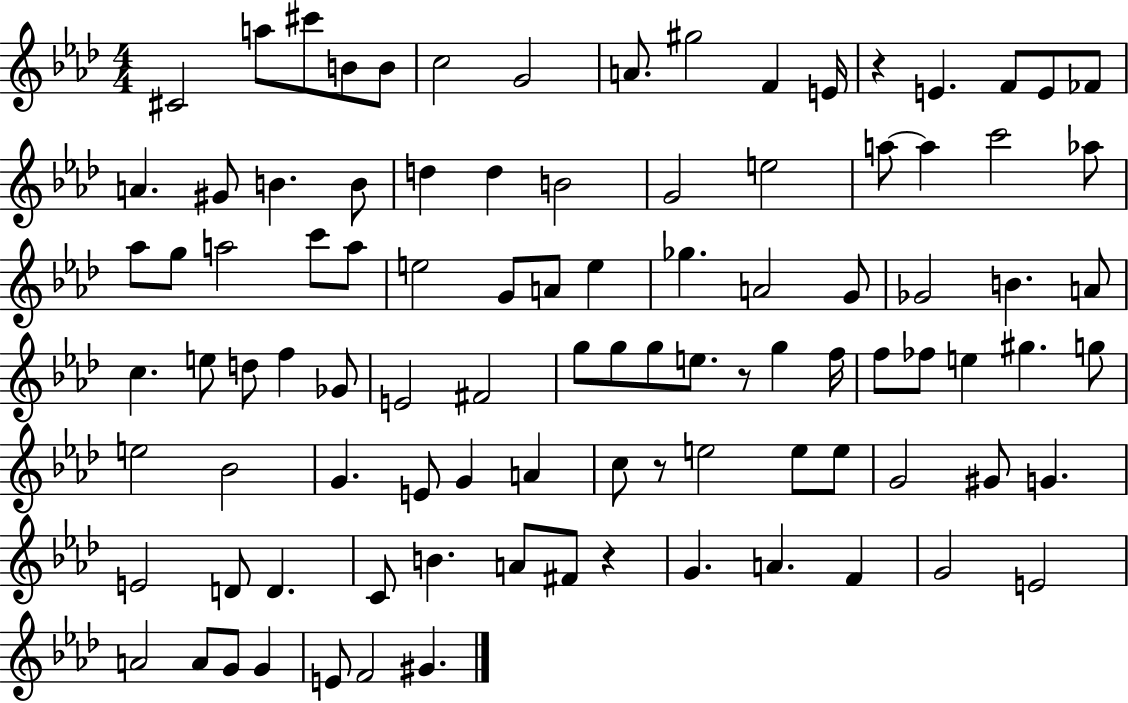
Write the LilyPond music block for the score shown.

{
  \clef treble
  \numericTimeSignature
  \time 4/4
  \key aes \major
  cis'2 a''8 cis'''8 b'8 b'8 | c''2 g'2 | a'8. gis''2 f'4 e'16 | r4 e'4. f'8 e'8 fes'8 | \break a'4. gis'8 b'4. b'8 | d''4 d''4 b'2 | g'2 e''2 | a''8~ a''4 c'''2 aes''8 | \break aes''8 g''8 a''2 c'''8 a''8 | e''2 g'8 a'8 e''4 | ges''4. a'2 g'8 | ges'2 b'4. a'8 | \break c''4. e''8 d''8 f''4 ges'8 | e'2 fis'2 | g''8 g''8 g''8 e''8. r8 g''4 f''16 | f''8 fes''8 e''4 gis''4. g''8 | \break e''2 bes'2 | g'4. e'8 g'4 a'4 | c''8 r8 e''2 e''8 e''8 | g'2 gis'8 g'4. | \break e'2 d'8 d'4. | c'8 b'4. a'8 fis'8 r4 | g'4. a'4. f'4 | g'2 e'2 | \break a'2 a'8 g'8 g'4 | e'8 f'2 gis'4. | \bar "|."
}